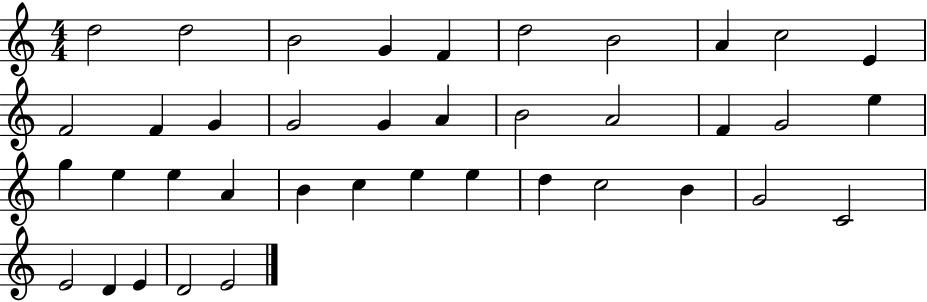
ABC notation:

X:1
T:
M:4/4
L:1/8
K:C
d4 d4 | B4 G2 F2 | d4 B4 | A2 c4 E2 |
F4 F2 G2 | G4 G2 A2 | B4 A4 | F2 G4 e2 |
g2 e2 e2 A2 | B2 c2 e2 e2 | d2 c4 B2 | G4 C4 |
E4 D2 E2 | D4 E4 |]